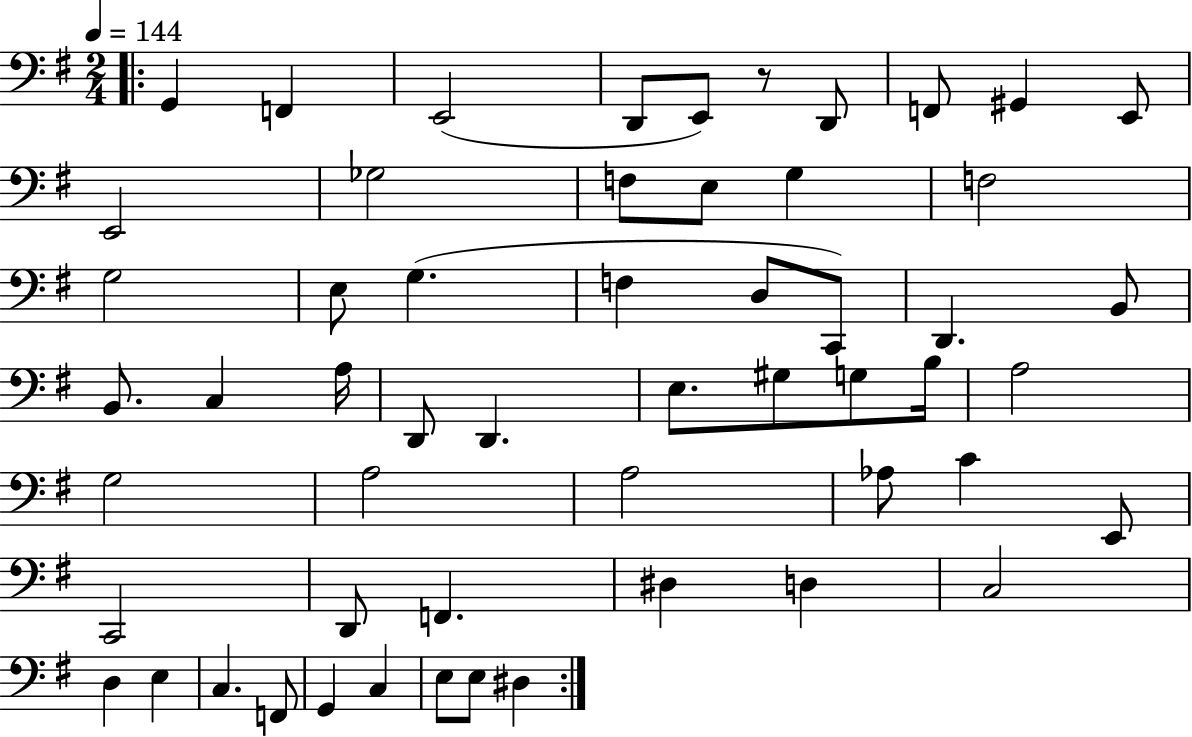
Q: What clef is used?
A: bass